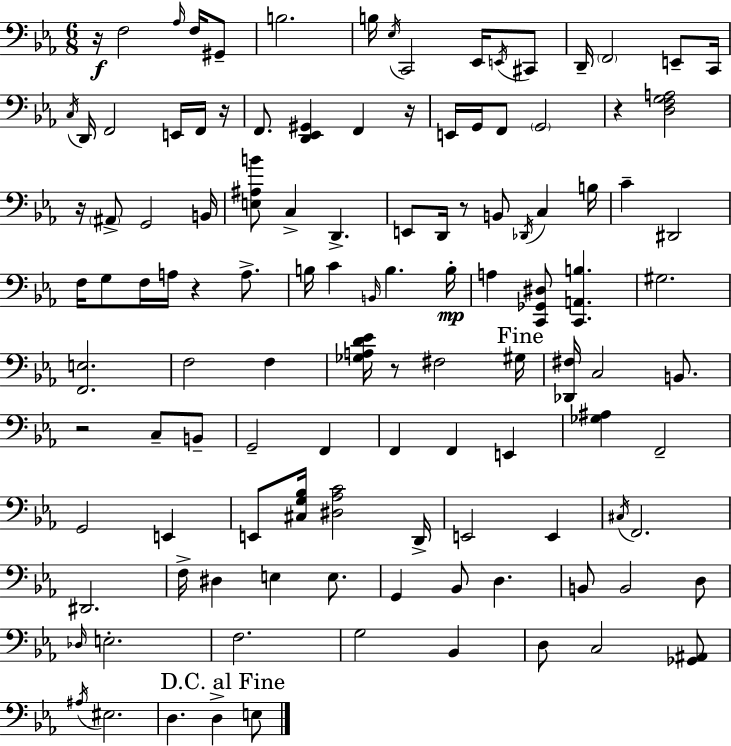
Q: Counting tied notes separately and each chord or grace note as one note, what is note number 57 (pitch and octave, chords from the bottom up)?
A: [F2,E3]